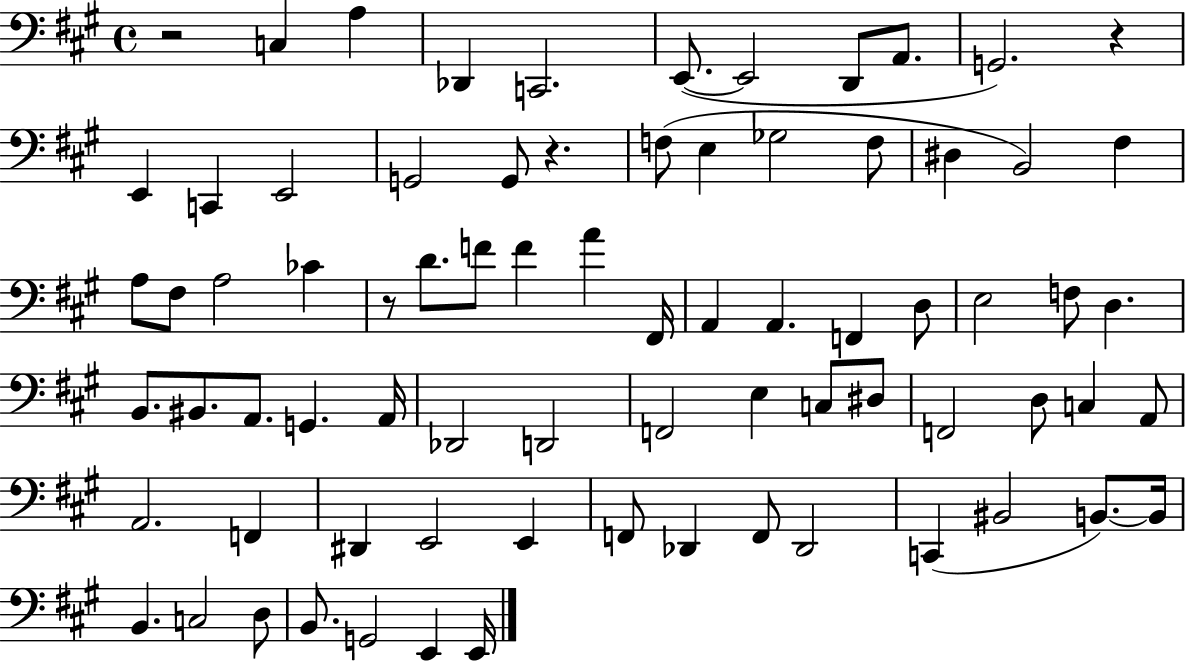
{
  \clef bass
  \time 4/4
  \defaultTimeSignature
  \key a \major
  r2 c4 a4 | des,4 c,2. | e,8.~( e,2 d,8 a,8. | g,2.) r4 | \break e,4 c,4 e,2 | g,2 g,8 r4. | f8( e4 ges2 f8 | dis4 b,2) fis4 | \break a8 fis8 a2 ces'4 | r8 d'8. f'8 f'4 a'4 fis,16 | a,4 a,4. f,4 d8 | e2 f8 d4. | \break b,8. bis,8. a,8. g,4. a,16 | des,2 d,2 | f,2 e4 c8 dis8 | f,2 d8 c4 a,8 | \break a,2. f,4 | dis,4 e,2 e,4 | f,8 des,4 f,8 des,2 | c,4( bis,2 b,8.~) b,16 | \break b,4. c2 d8 | b,8. g,2 e,4 e,16 | \bar "|."
}